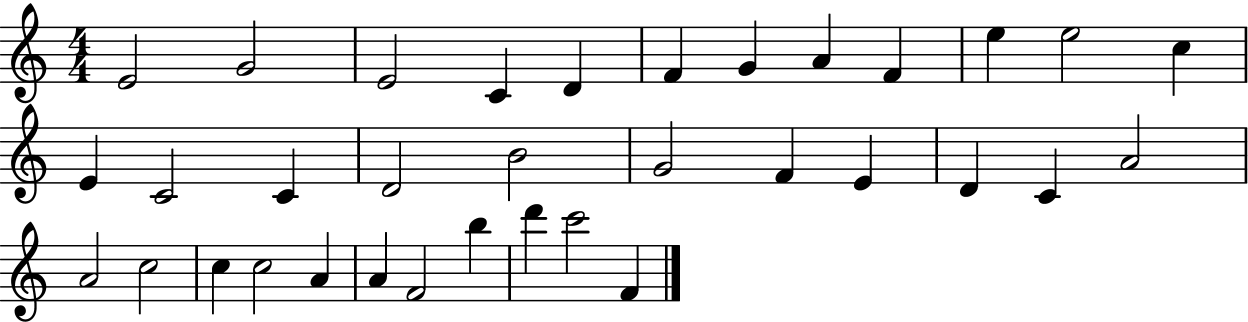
{
  \clef treble
  \numericTimeSignature
  \time 4/4
  \key c \major
  e'2 g'2 | e'2 c'4 d'4 | f'4 g'4 a'4 f'4 | e''4 e''2 c''4 | \break e'4 c'2 c'4 | d'2 b'2 | g'2 f'4 e'4 | d'4 c'4 a'2 | \break a'2 c''2 | c''4 c''2 a'4 | a'4 f'2 b''4 | d'''4 c'''2 f'4 | \break \bar "|."
}